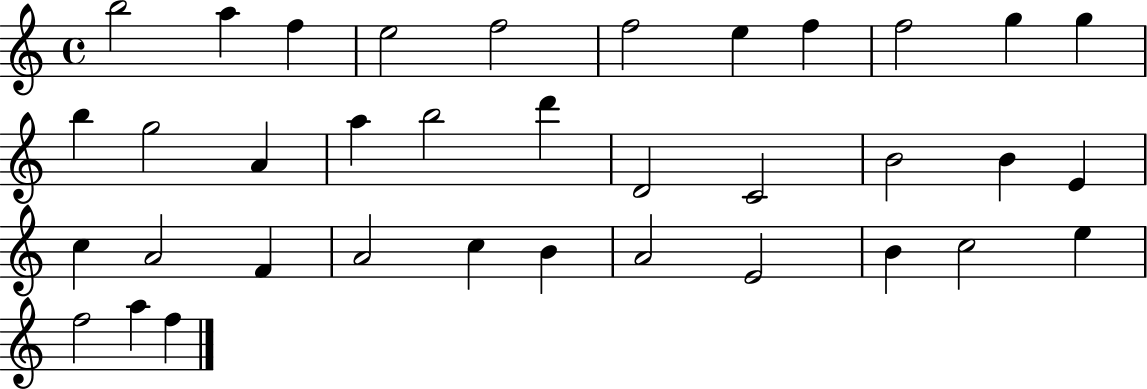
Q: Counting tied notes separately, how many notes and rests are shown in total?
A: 36